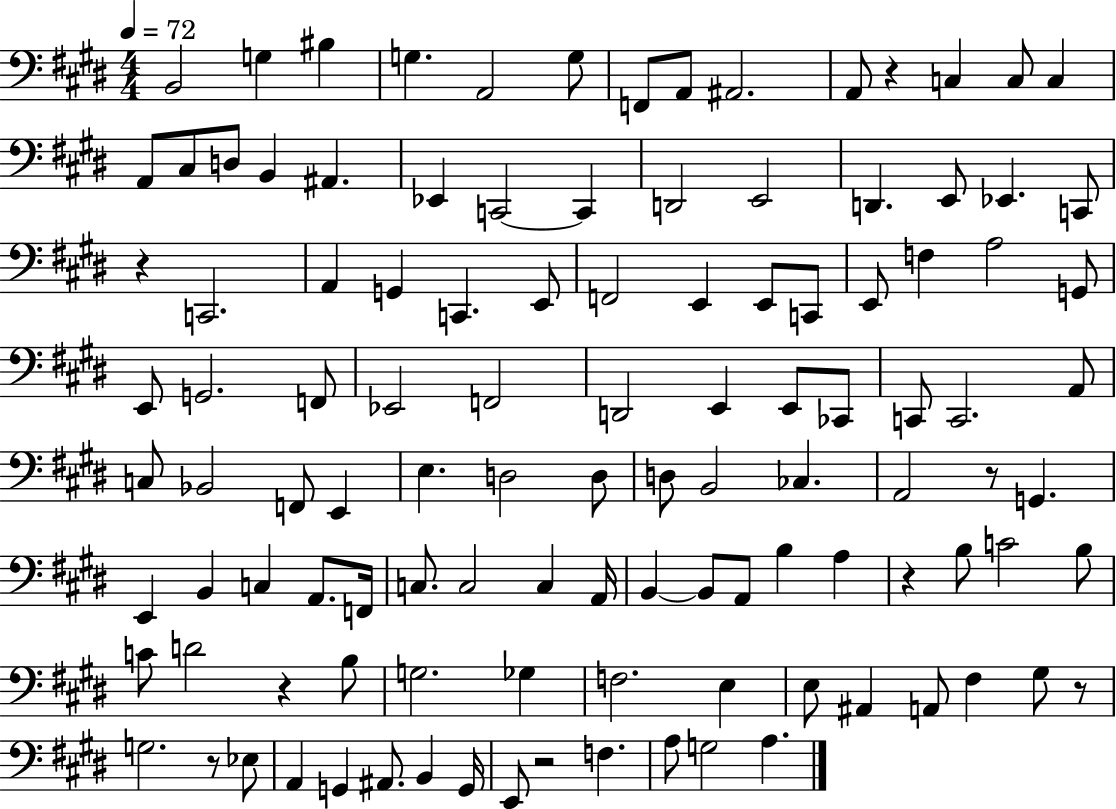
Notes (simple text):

B2/h G3/q B#3/q G3/q. A2/h G3/e F2/e A2/e A#2/h. A2/e R/q C3/q C3/e C3/q A2/e C#3/e D3/e B2/q A#2/q. Eb2/q C2/h C2/q D2/h E2/h D2/q. E2/e Eb2/q. C2/e R/q C2/h. A2/q G2/q C2/q. E2/e F2/h E2/q E2/e C2/e E2/e F3/q A3/h G2/e E2/e G2/h. F2/e Eb2/h F2/h D2/h E2/q E2/e Cb2/e C2/e C2/h. A2/e C3/e Bb2/h F2/e E2/q E3/q. D3/h D3/e D3/e B2/h Cb3/q. A2/h R/e G2/q. E2/q B2/q C3/q A2/e. F2/s C3/e. C3/h C3/q A2/s B2/q B2/e A2/e B3/q A3/q R/q B3/e C4/h B3/e C4/e D4/h R/q B3/e G3/h. Gb3/q F3/h. E3/q E3/e A#2/q A2/e F#3/q G#3/e R/e G3/h. R/e Eb3/e A2/q G2/q A#2/e. B2/q G2/s E2/e R/h F3/q. A3/e G3/h A3/q.